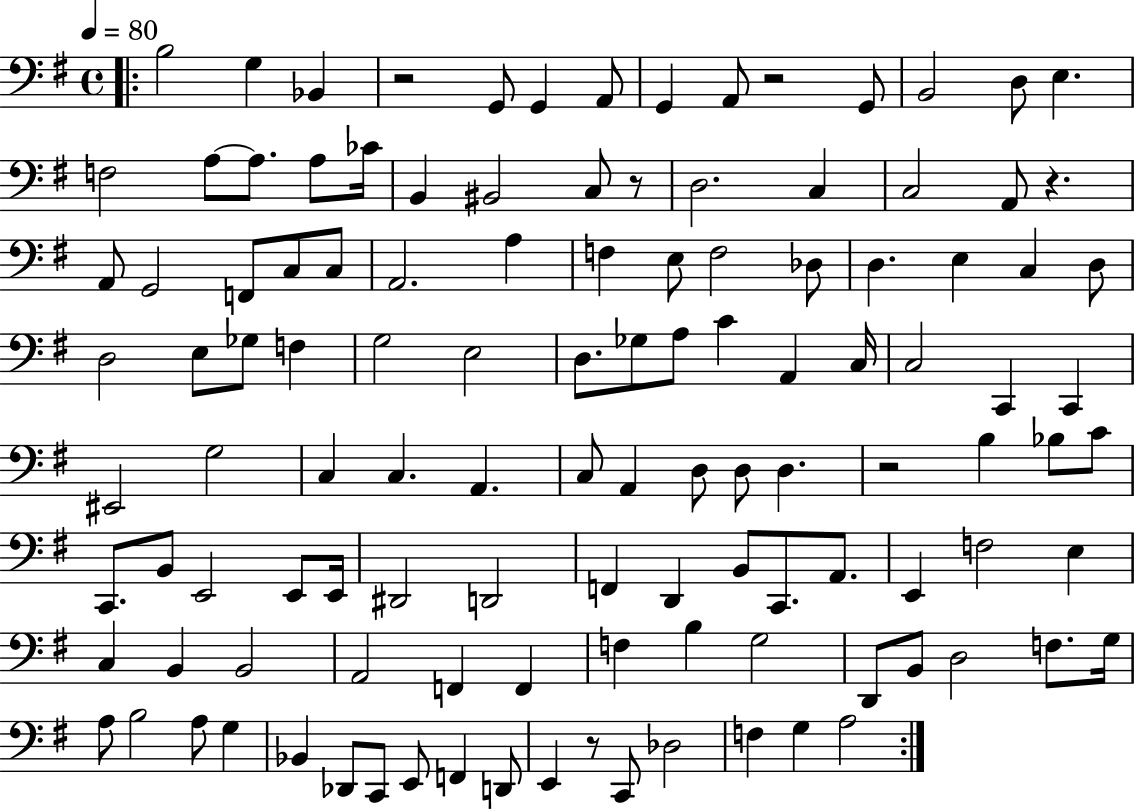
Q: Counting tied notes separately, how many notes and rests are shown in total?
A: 118